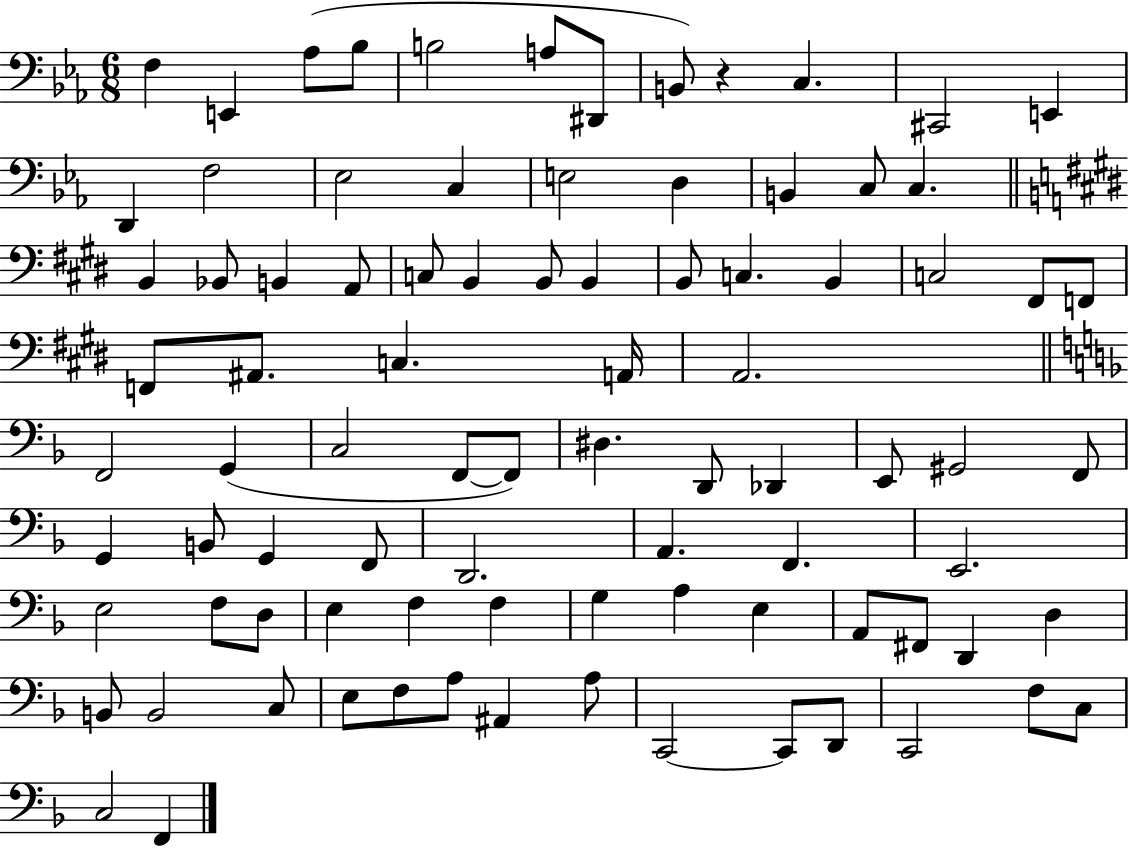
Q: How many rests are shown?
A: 1